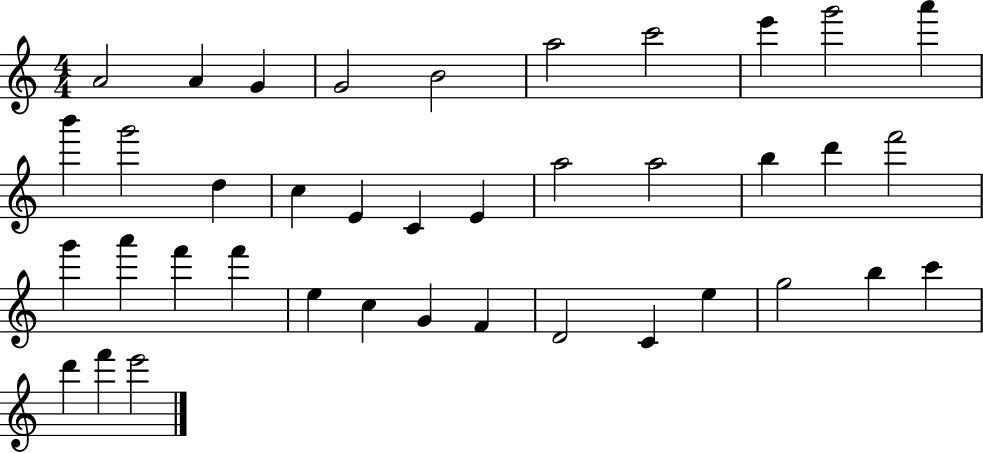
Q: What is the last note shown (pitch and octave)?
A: E6